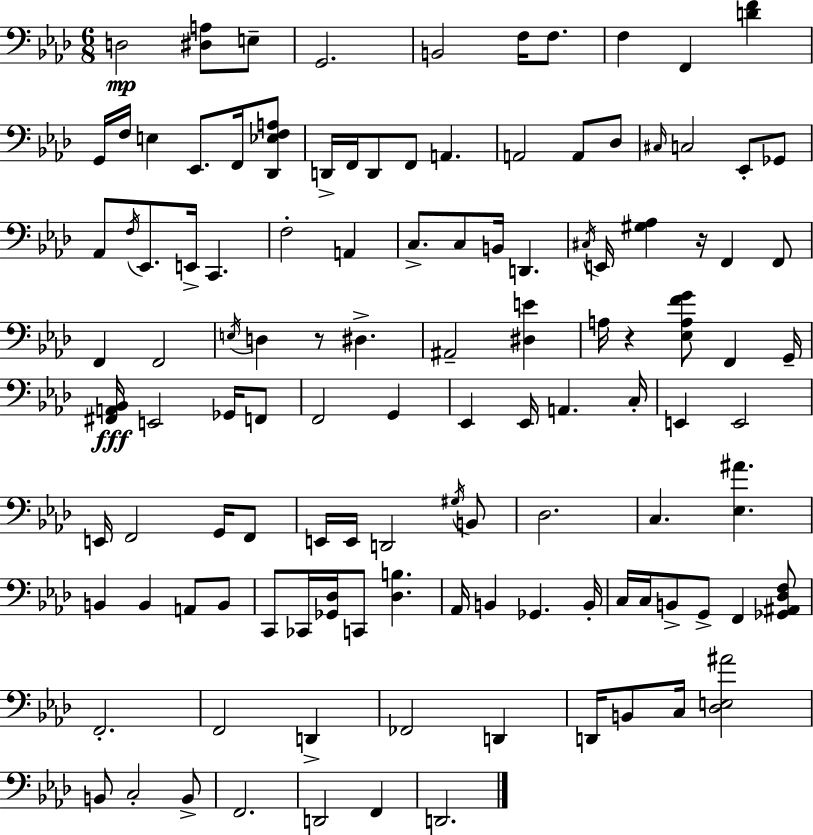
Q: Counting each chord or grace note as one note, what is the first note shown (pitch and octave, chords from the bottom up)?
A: D3